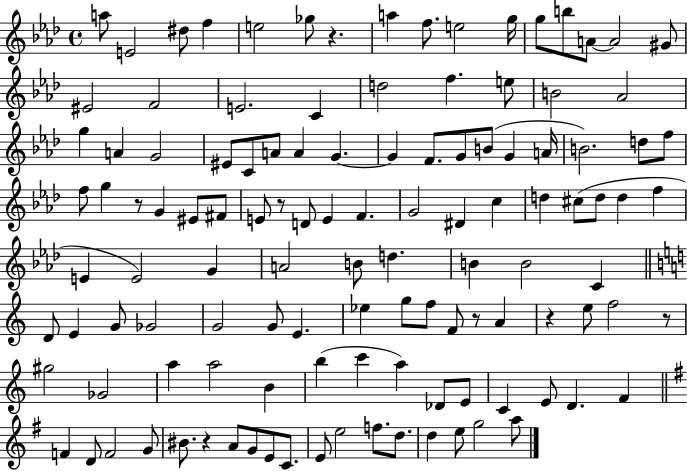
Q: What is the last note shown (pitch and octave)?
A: A5